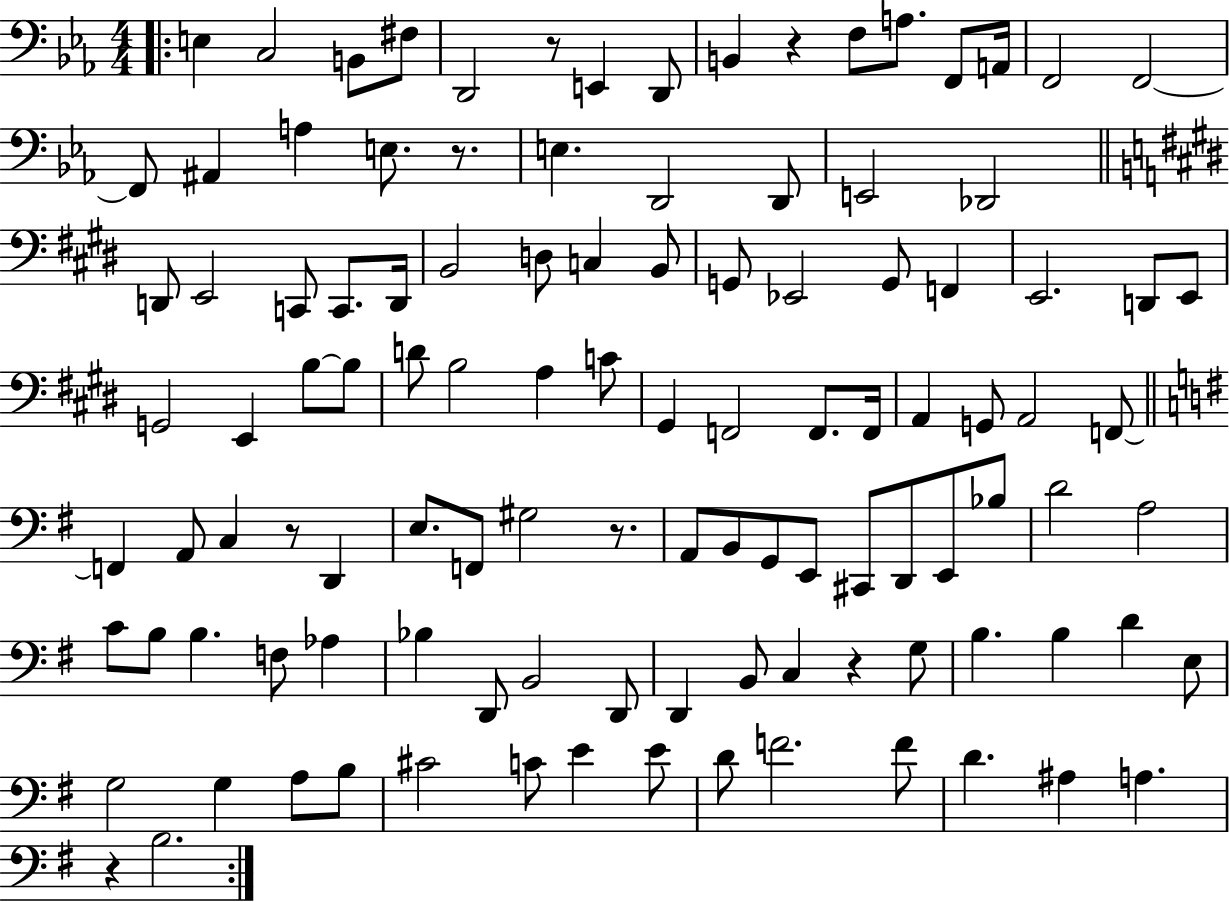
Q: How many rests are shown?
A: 7